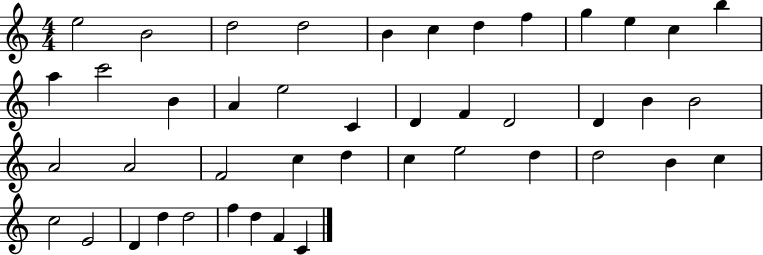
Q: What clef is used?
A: treble